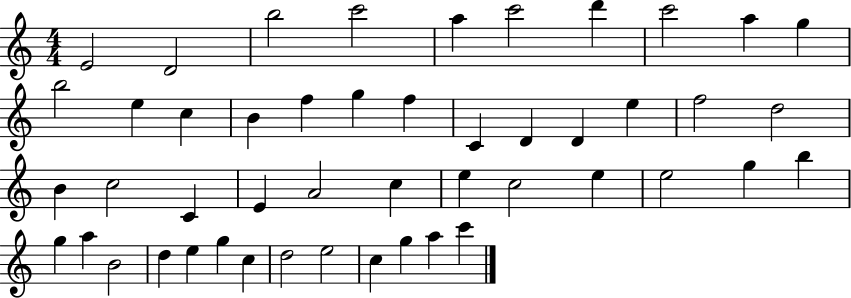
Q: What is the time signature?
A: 4/4